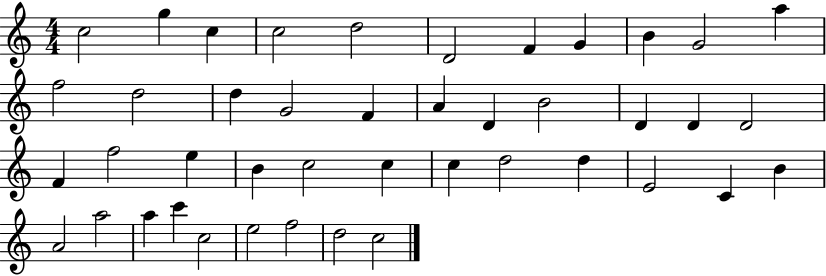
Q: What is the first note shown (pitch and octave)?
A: C5